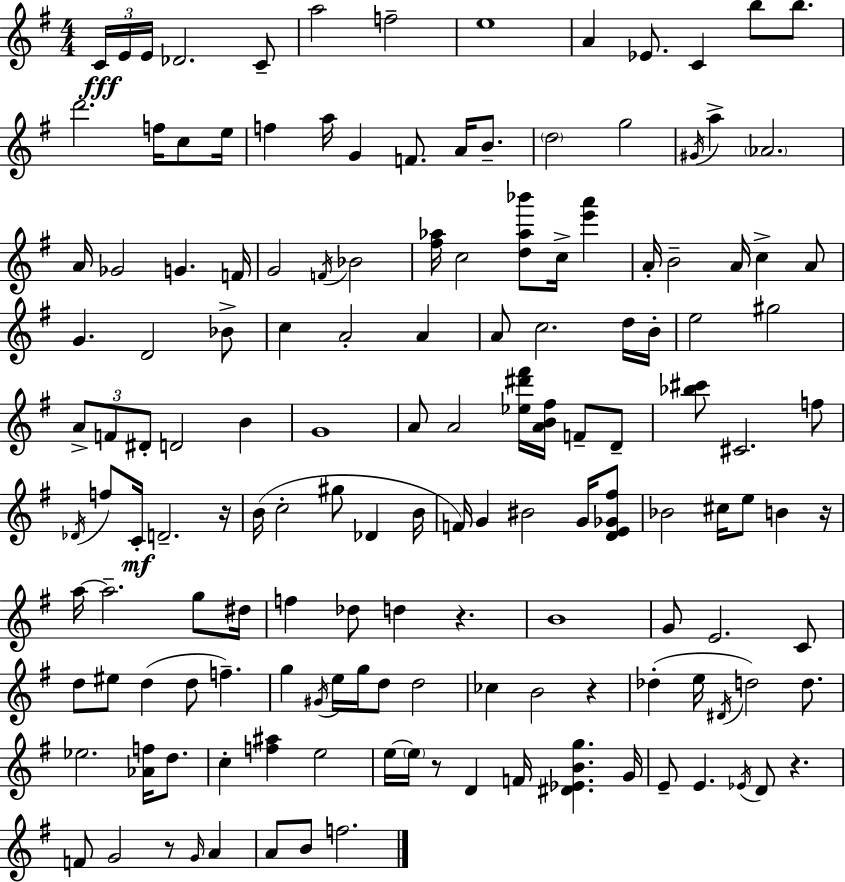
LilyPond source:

{
  \clef treble
  \numericTimeSignature
  \time 4/4
  \key g \major
  \tuplet 3/2 { c'16\fff e'16 e'16 } des'2. c'8-- | a''2 f''2-- | e''1 | a'4 ees'8. c'4 b''8 b''8. | \break d'''2. f''16 c''8 e''16 | f''4 a''16 g'4 f'8. a'16 b'8.-- | \parenthesize d''2 g''2 | \acciaccatura { gis'16 } a''4-> \parenthesize aes'2. | \break a'16 ges'2 g'4. f'16 | g'2 \acciaccatura { f'16 } bes'2 | <fis'' aes''>16 c''2 <d'' aes'' bes'''>8 c''16-> <e''' a'''>4 | a'16-. b'2-- a'16 c''4-> a'8 | \break g'4. d'2 bes'8-> | c''4 a'2-. a'4 | a'8 c''2. d''16 b'16-. | e''2 gis''2 | \break \tuplet 3/2 { a'8-> f'8 dis'8-. } d'2 b'4 | g'1 | a'8 a'2 <ees'' dis''' fis'''>16 <a' b' fis''>16 f'8-- d'8-- | <bes'' cis'''>8 cis'2. f''8 | \break \acciaccatura { des'16 } f''8 c'16-.\mf d'2.-- r16 | b'16( c''2-. gis''8 des'4 b'16 | f'16) g'4 bis'2 g'16 <d' e' ges' fis''>8 | bes'2 cis''16 e''8 b'4 r16 | \break a''16~ a''2.-- g''8 dis''16 | f''4 des''8 d''4 r4. | b'1 | g'8 e'2. c'8 | \break d''8 eis''8 d''4( d''8 f''4.--) | g''4 \acciaccatura { gis'16 } e''16 g''16 d''8 d''2 | ces''4 b'2 r4 | des''4-.( e''16 \acciaccatura { dis'16 } d''2) d''8. | \break ees''2. <aes' f''>16 d''8. | c''4-. <f'' ais''>4 e''2 | e''16~ \parenthesize e''16 r8 d'4 f'16 <dis' ees' b' g''>4. g'16 | e'8-- e'4. \acciaccatura { ees'16 } d'8 r4. | \break f'8 g'2 r8 \grace { g'16 } a'4 | a'8 b'8 f''2. | \bar "|."
}